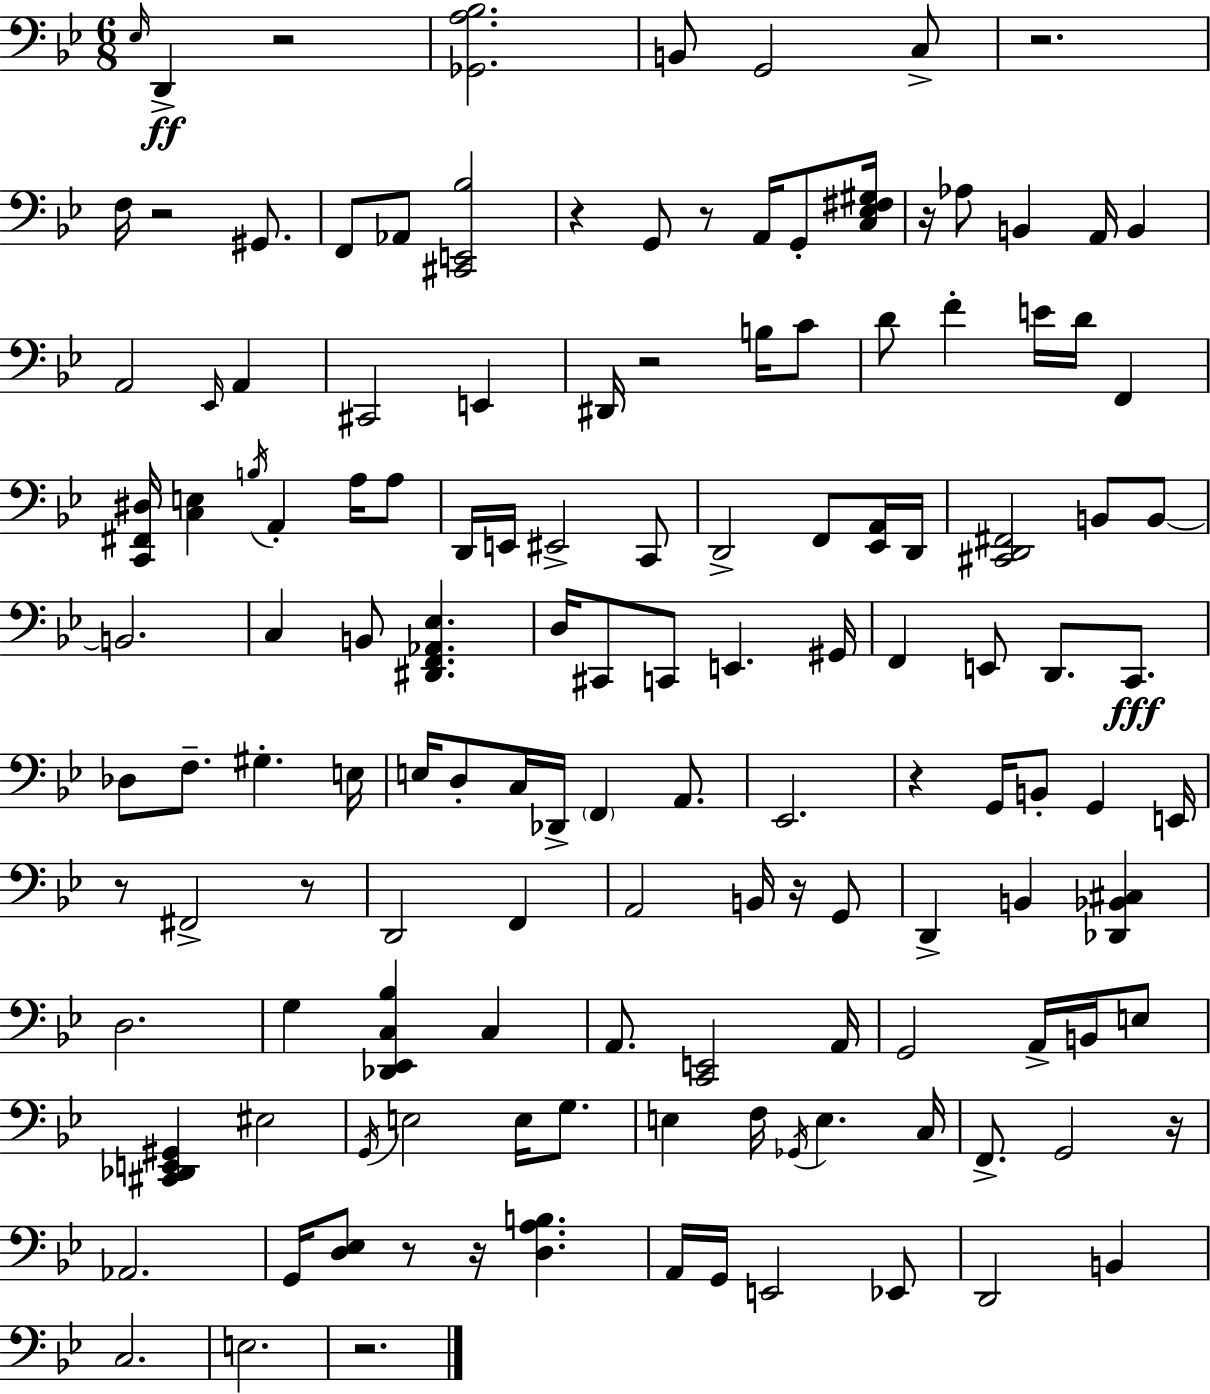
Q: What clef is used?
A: bass